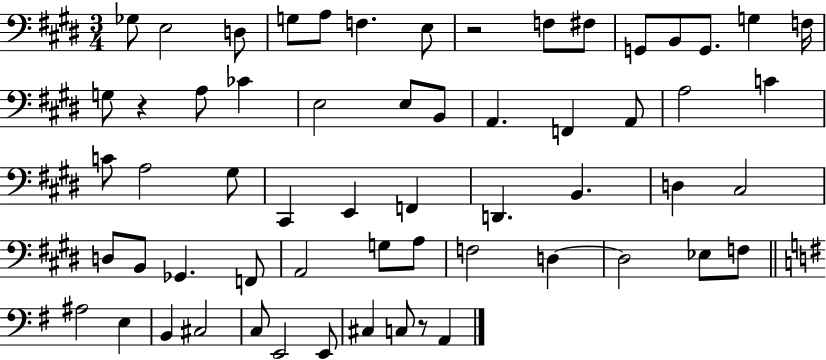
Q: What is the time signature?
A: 3/4